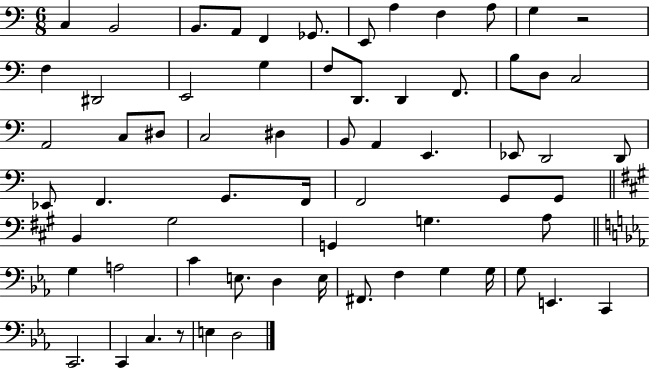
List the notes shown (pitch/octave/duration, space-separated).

C3/q B2/h B2/e. A2/e F2/q Gb2/e. E2/e A3/q F3/q A3/e G3/q R/h F3/q D#2/h E2/h G3/q F3/e D2/e. D2/q F2/e. B3/e D3/e C3/h A2/h C3/e D#3/e C3/h D#3/q B2/e A2/q E2/q. Eb2/e D2/h D2/e Eb2/e F2/q. G2/e. F2/s F2/h G2/e G2/e B2/q G#3/h G2/q G3/q. A3/e G3/q A3/h C4/q E3/e. D3/q E3/s F#2/e. F3/q G3/q G3/s G3/e E2/q. C2/q C2/h. C2/q C3/q. R/e E3/q D3/h